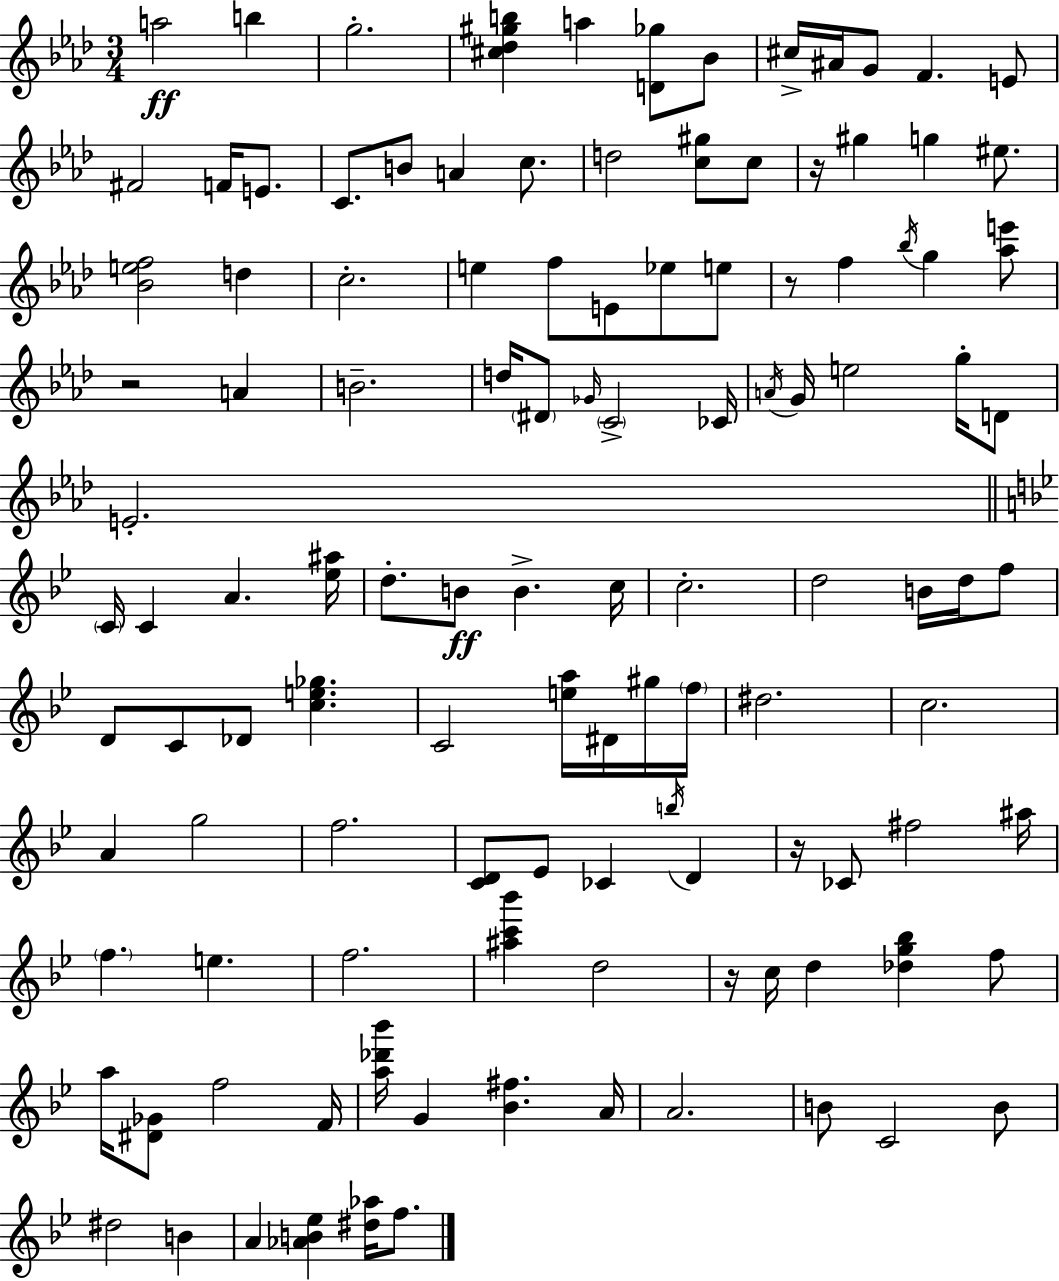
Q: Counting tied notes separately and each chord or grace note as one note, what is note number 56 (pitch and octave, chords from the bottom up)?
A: B4